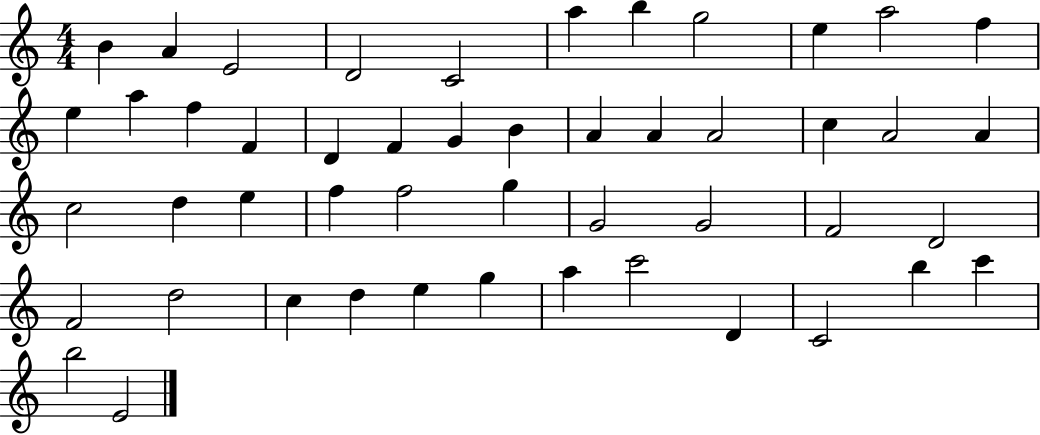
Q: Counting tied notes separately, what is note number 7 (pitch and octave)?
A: B5